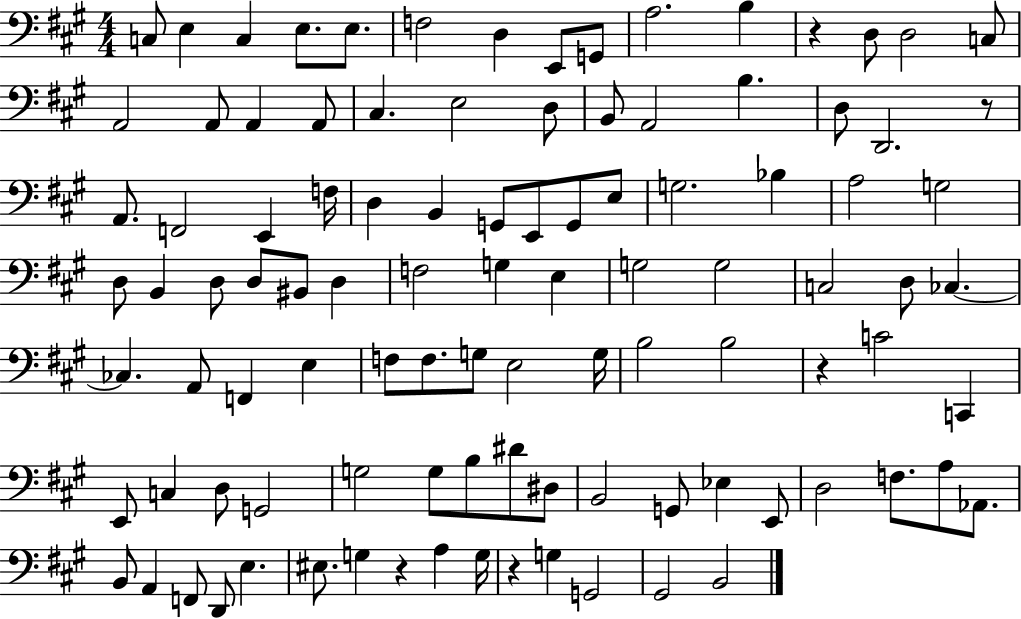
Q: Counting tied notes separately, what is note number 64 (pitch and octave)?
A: B3